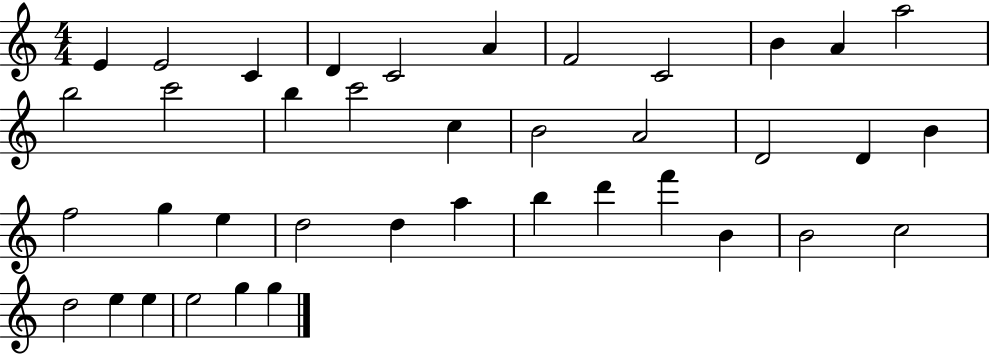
E4/q E4/h C4/q D4/q C4/h A4/q F4/h C4/h B4/q A4/q A5/h B5/h C6/h B5/q C6/h C5/q B4/h A4/h D4/h D4/q B4/q F5/h G5/q E5/q D5/h D5/q A5/q B5/q D6/q F6/q B4/q B4/h C5/h D5/h E5/q E5/q E5/h G5/q G5/q